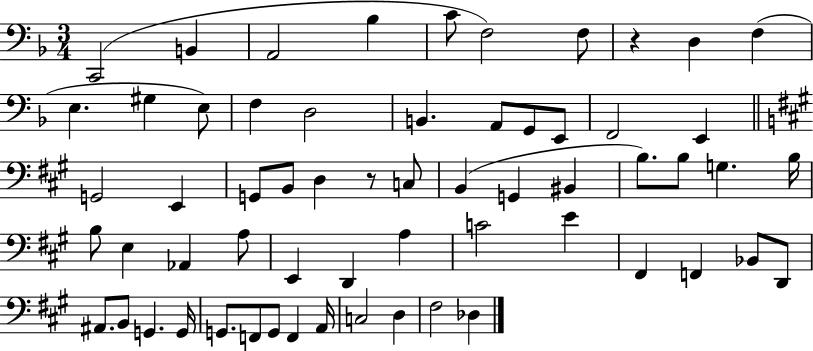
C2/h B2/q A2/h Bb3/q C4/e F3/h F3/e R/q D3/q F3/q E3/q. G#3/q E3/e F3/q D3/h B2/q. A2/e G2/e E2/e F2/h E2/q G2/h E2/q G2/e B2/e D3/q R/e C3/e B2/q G2/q B#2/q B3/e. B3/e G3/q. B3/s B3/e E3/q Ab2/q A3/e E2/q D2/q A3/q C4/h E4/q F#2/q F2/q Bb2/e D2/e A#2/e. B2/e G2/q. G2/s G2/e. F2/e G2/e F2/q A2/s C3/h D3/q F#3/h Db3/q